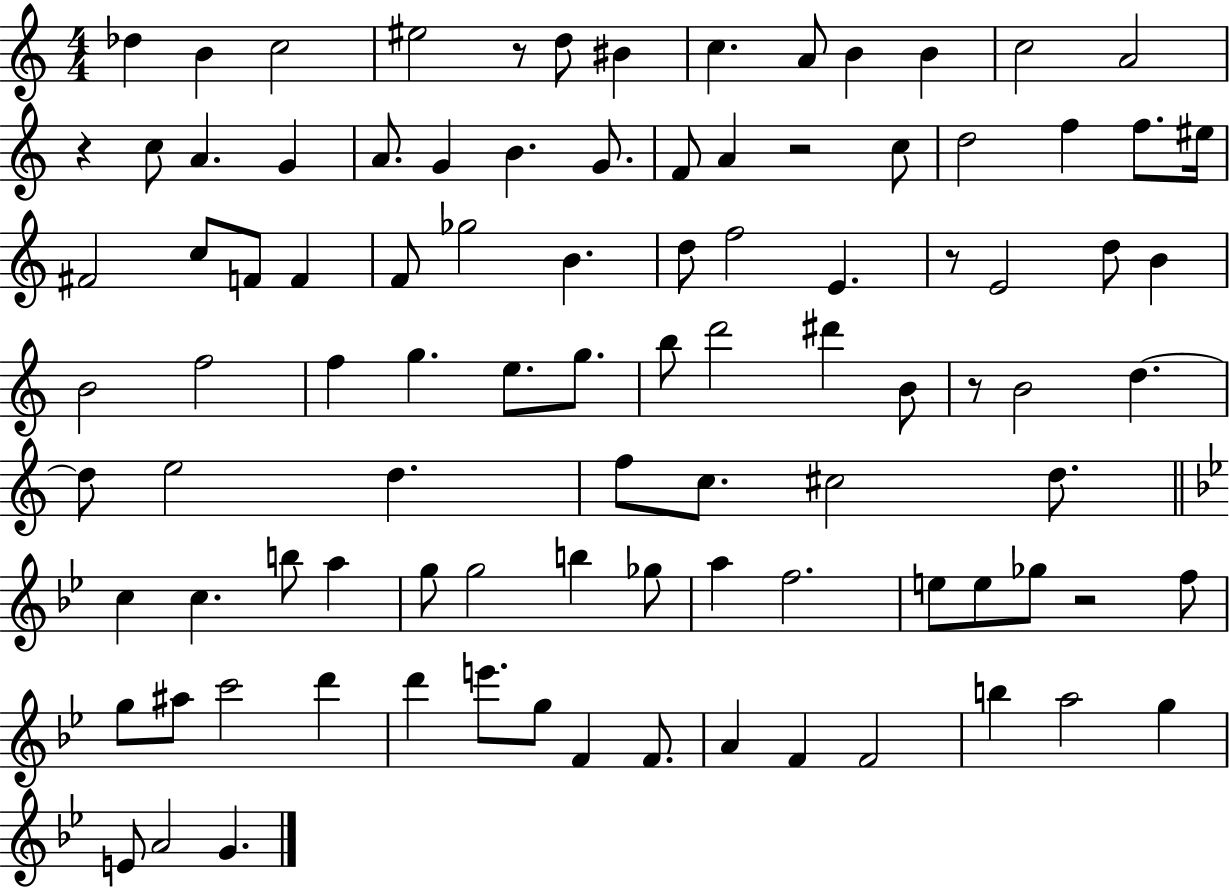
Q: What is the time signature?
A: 4/4